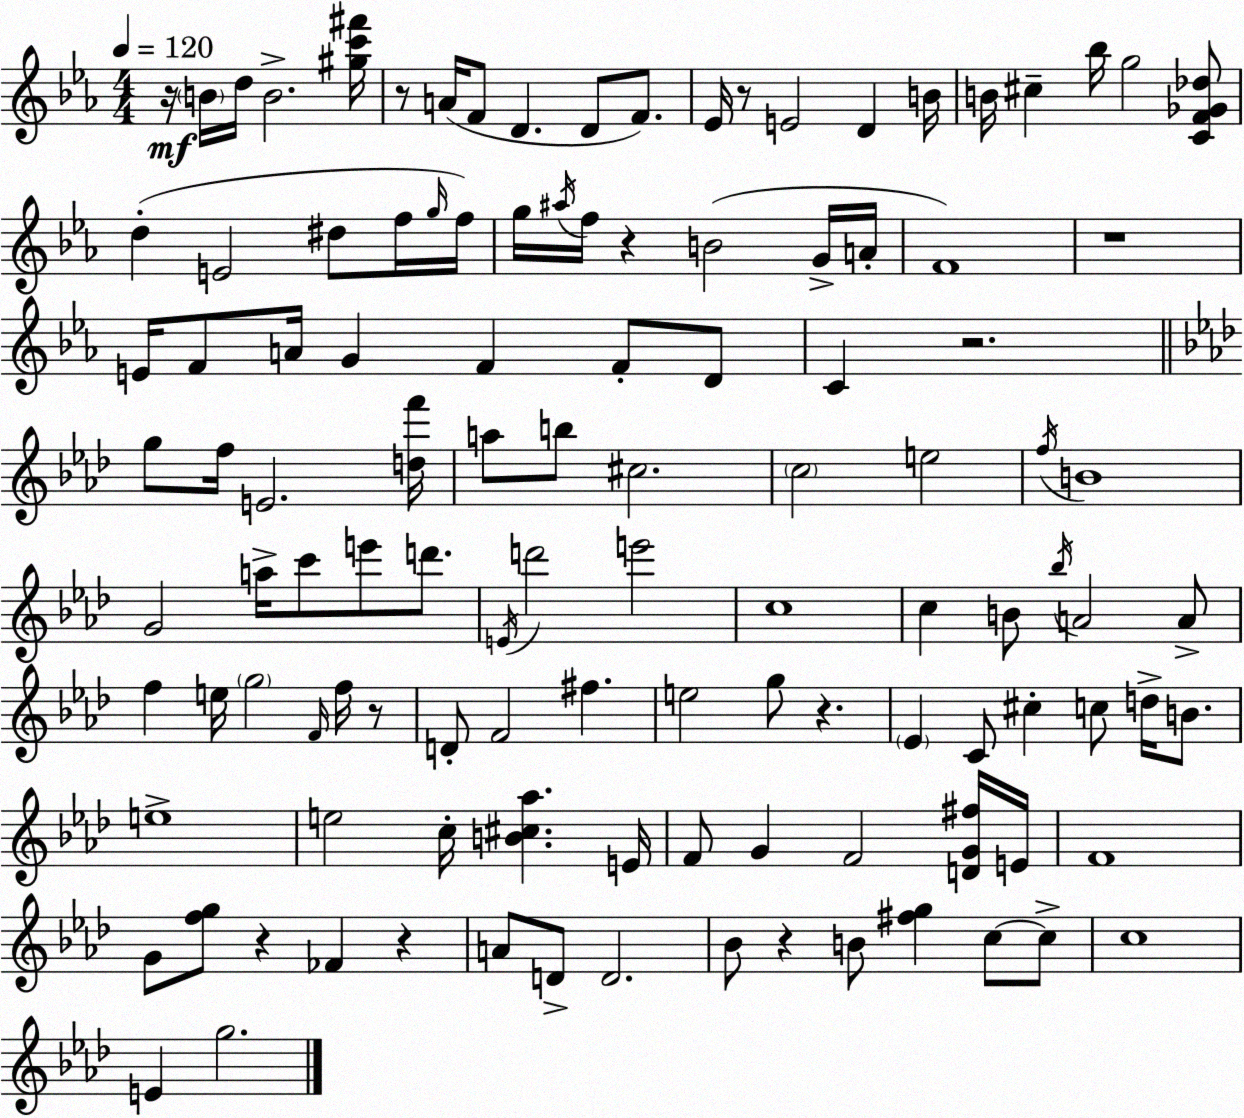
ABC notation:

X:1
T:
M:4/4
L:1/8
Q:1/4=120
K:Cm
!mf!z/2 =B/2 d/2 !accent!=B6 [^gc'^f']/2 | z (=A/2 F D3 D F3/2) | E/2 z =E4 D2 =B/2 | =B/2 !tenuto!^c2 _b/2 g4 [=CF_G_d] |
(.d2 =E4 ^d f/2 {g/2} f/2) | g/2 {/^a/2} f/2 z2 (=B4 !accent!G/2 .=A/2 | F8) | z8 |
=E/2 F =A/2 G2 F2 .F D | C2 z6 ||
K:Fm
g f/2 =E6 [=df']/2 | =a =b ^c6 | c4 =e4 | {/f/2} =B8 |
G4 !accent!=a/2 c' =e' =d'3/2 | {/=E/2} =d'4 =e'4 | c8 | c2 =B {/_b/2} =A4 !accent!=A |
f2 =e/2 g4 {F/2} f/2 z | .=D F4 ^f3 | =e4 g z3 | E2 C .^c2 =c !accent!=d/2 =B3/2 |
!accent!=e8 | =e4 .c/2 [=B^ca]3 =E/2 | F G2 F4 [=DG^f]/2 =E/2 | F8 |
G [fg] z2 _F2 z2 | =A !accent!=D =D6 | B z2 =B [^fg]2 c- !accent!c | c8 |
=E2 g6 |]